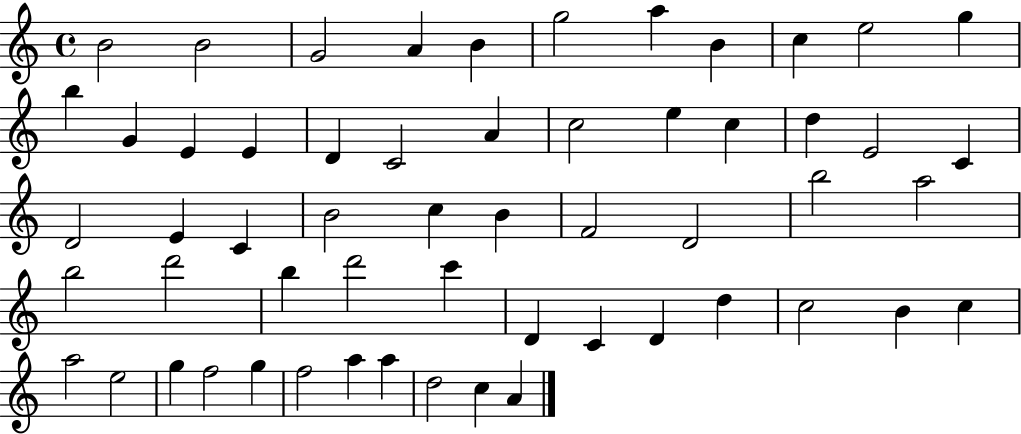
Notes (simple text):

B4/h B4/h G4/h A4/q B4/q G5/h A5/q B4/q C5/q E5/h G5/q B5/q G4/q E4/q E4/q D4/q C4/h A4/q C5/h E5/q C5/q D5/q E4/h C4/q D4/h E4/q C4/q B4/h C5/q B4/q F4/h D4/h B5/h A5/h B5/h D6/h B5/q D6/h C6/q D4/q C4/q D4/q D5/q C5/h B4/q C5/q A5/h E5/h G5/q F5/h G5/q F5/h A5/q A5/q D5/h C5/q A4/q